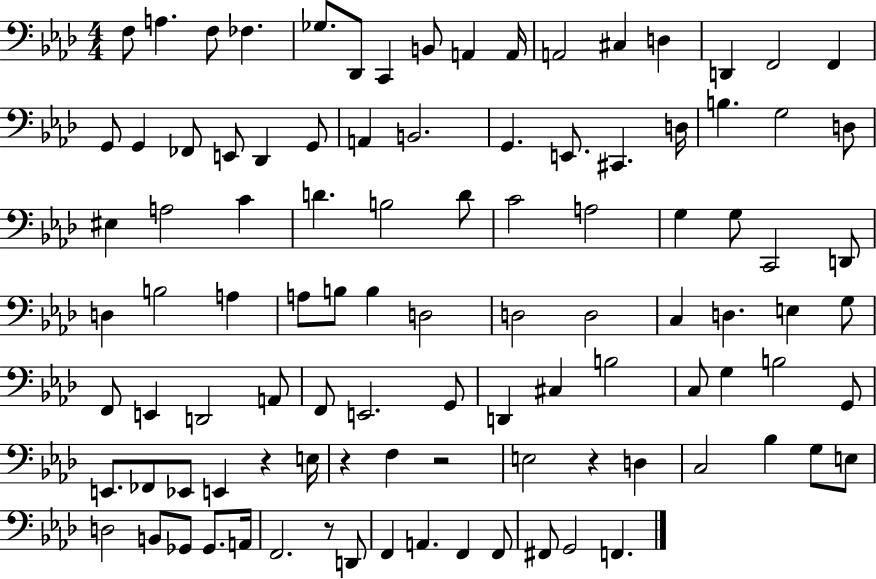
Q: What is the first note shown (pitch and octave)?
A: F3